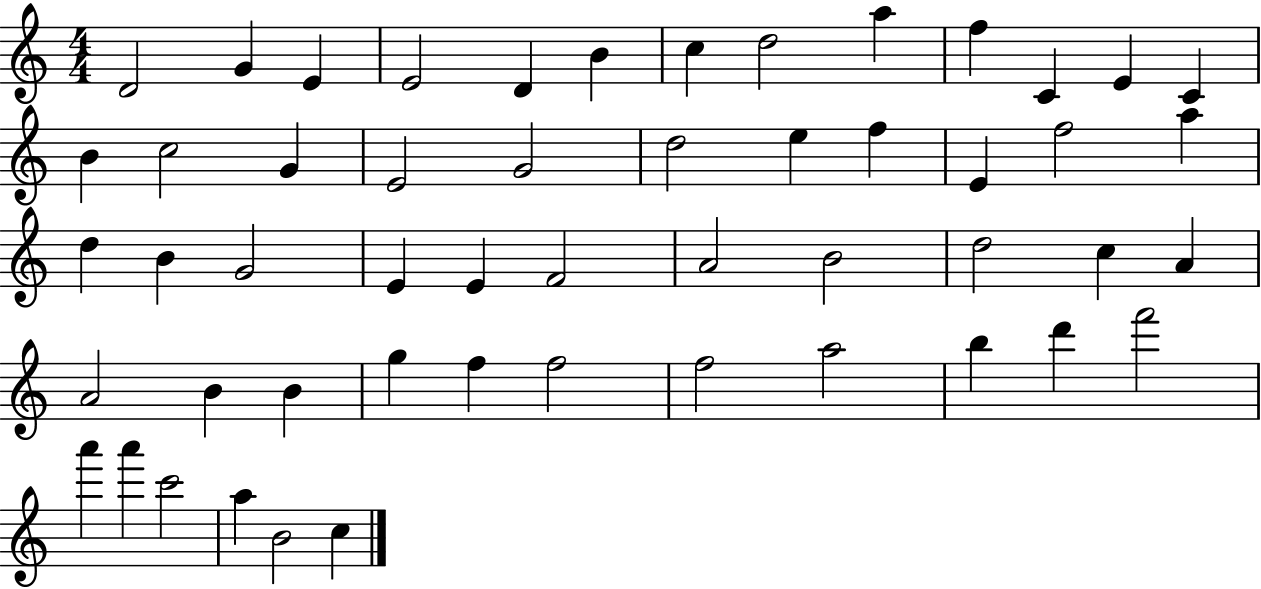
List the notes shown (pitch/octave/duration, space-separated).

D4/h G4/q E4/q E4/h D4/q B4/q C5/q D5/h A5/q F5/q C4/q E4/q C4/q B4/q C5/h G4/q E4/h G4/h D5/h E5/q F5/q E4/q F5/h A5/q D5/q B4/q G4/h E4/q E4/q F4/h A4/h B4/h D5/h C5/q A4/q A4/h B4/q B4/q G5/q F5/q F5/h F5/h A5/h B5/q D6/q F6/h A6/q A6/q C6/h A5/q B4/h C5/q